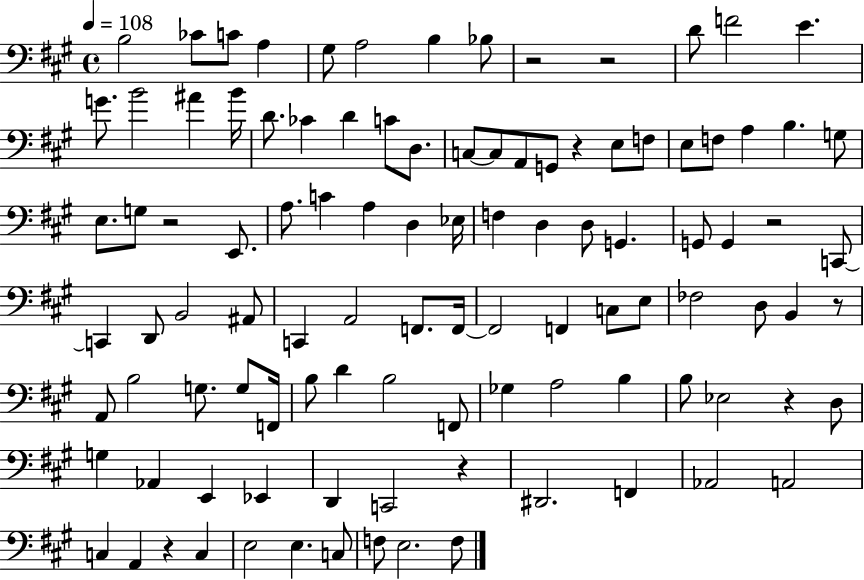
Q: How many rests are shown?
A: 9